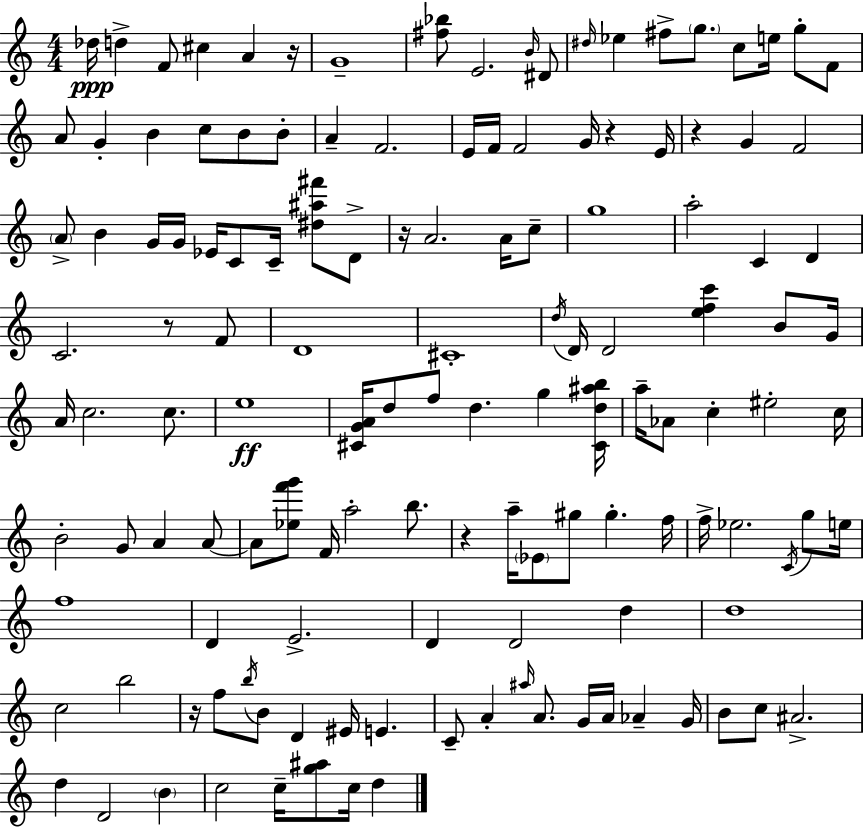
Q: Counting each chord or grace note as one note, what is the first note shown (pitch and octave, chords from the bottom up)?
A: Db5